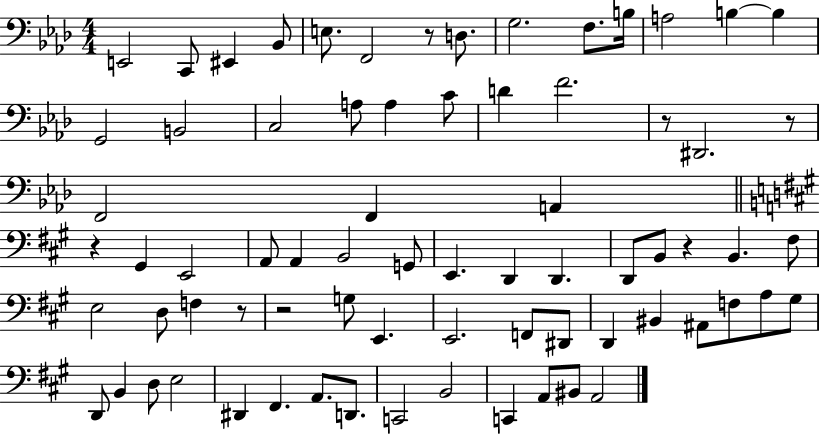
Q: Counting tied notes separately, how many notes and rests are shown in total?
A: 73